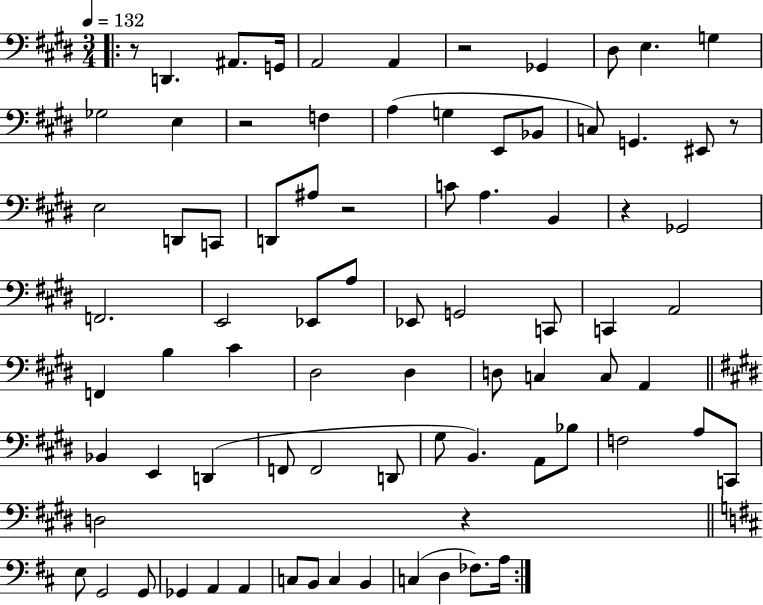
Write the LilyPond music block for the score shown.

{
  \clef bass
  \numericTimeSignature
  \time 3/4
  \key e \major
  \tempo 4 = 132
  \repeat volta 2 { \bar ".|:" r8 d,4. ais,8. g,16 | a,2 a,4 | r2 ges,4 | dis8 e4. g4 | \break ges2 e4 | r2 f4 | a4( g4 e,8 bes,8 | c8) g,4. eis,8 r8 | \break e2 d,8 c,8 | d,8 ais8 r2 | c'8 a4. b,4 | r4 ges,2 | \break f,2. | e,2 ees,8 a8 | ees,8 g,2 c,8 | c,4 a,2 | \break f,4 b4 cis'4 | dis2 dis4 | d8 c4 c8 a,4 | \bar "||" \break \key e \major bes,4 e,4 d,4( | f,8 f,2 d,8 | gis8 b,4.) a,8 bes8 | f2 a8 c,8 | \break d2 r4 | \bar "||" \break \key b \minor e8 g,2 g,8 | ges,4 a,4 a,4 | c8 b,8 c4 b,4 | c4( d4 fes8.) a16 | \break }
}